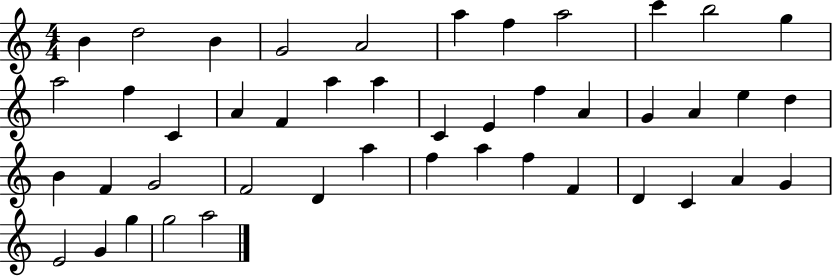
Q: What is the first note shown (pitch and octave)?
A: B4